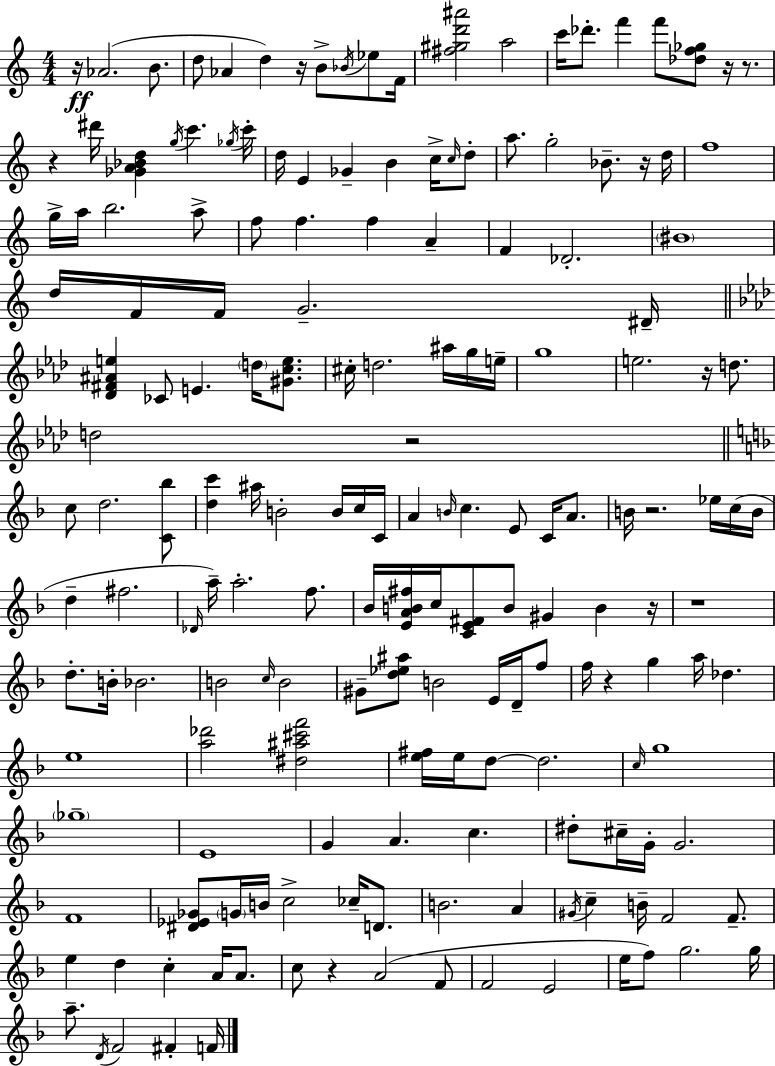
{
  \clef treble
  \numericTimeSignature
  \time 4/4
  \key a \minor
  r16\ff aes'2.( b'8. | d''8 aes'4 d''4) r16 b'8-> \acciaccatura { bes'16 } ees''8 f'16 | <fis'' gis'' d''' ais'''>2 a''2 | c'''16 des'''8.-. f'''4 f'''8 <des'' f'' ges''>8 r16 r8. | \break r4 dis'''16 <ges' a' bes' d''>4 \acciaccatura { g''16 } c'''4. \acciaccatura { ges''16 } c'''16-. | d''16 e'4 ges'4-- b'4 c''16-> \grace { c''16 } d''8-. | a''8. g''2-. bes'8.-- r16 d''16 | f''1 | \break g''16-> a''16 b''2. a''8-> | f''8 f''4. f''4 a'4-- | f'4 des'2.-. | \parenthesize bis'1 | \break d''16 f'16 f'16 g'2.-- dis'16-- | \bar "||" \break \key aes \major <des' fis' ais' e''>4 ces'8 e'4. \parenthesize d''16 <gis' c'' e''>8. | cis''16-. d''2. ais''16 g''16 e''16-- | g''1 | e''2. r16 d''8. | \break d''2 r2 | \bar "||" \break \key f \major c''8 d''2. <c' bes''>8 | <d'' c'''>4 ais''16 b'2-. b'16 c''16 c'16 | a'4 \grace { b'16 } c''4. e'8 c'16 a'8. | b'16 r2. ees''16 c''16( b'16 | \break d''4-- fis''2. | \grace { des'16 } a''16--) a''2.-. f''8. | bes'16 <e' a' b' fis''>16 c''16 <c' e' fis'>8 b'8 gis'4 b'4 r16 | r1 | \break d''8.-. b'16-. bes'2. | b'2 \grace { c''16 } b'2 | gis'8-- <d'' ees'' ais''>8 b'2 e'16 d'16-- f''8 | f''16 r4 g''4 a''16 des''4. | \break e''1 | <a'' des'''>2 <dis'' ais'' cis''' f'''>2 | <e'' fis''>16 e''16 d''8~ d''2. | \grace { c''16 } g''1 | \break \parenthesize ges''1-- | e'1 | g'4 a'4. c''4. | dis''8-. cis''16-- g'16-. g'2. | \break f'1 | <dis' ees' ges'>8 \parenthesize g'16 b'16 c''2-> ces''16-- d'8. | b'2. a'4 | \acciaccatura { gis'16 } c''4-- b'16-- f'2 f'8.-- | \break e''4 d''4 c''4-. a'16 a'8. | c''8 r4 a'2( f'8 | f'2 e'2 | e''16 f''8) g''2. g''16 | \break a''8.-- \acciaccatura { d'16 } f'2 fis'4-. f'16 | \bar "|."
}